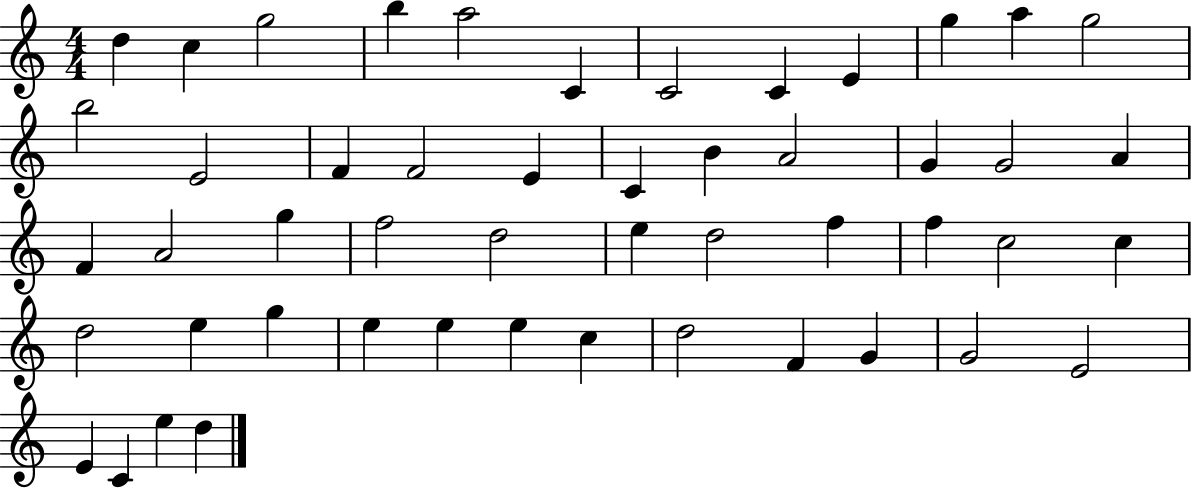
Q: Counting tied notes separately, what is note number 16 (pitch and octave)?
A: F4